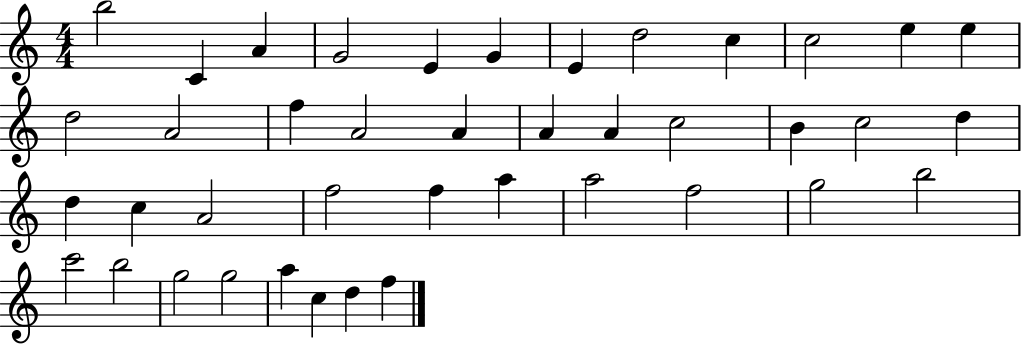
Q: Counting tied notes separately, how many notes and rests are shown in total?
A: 41